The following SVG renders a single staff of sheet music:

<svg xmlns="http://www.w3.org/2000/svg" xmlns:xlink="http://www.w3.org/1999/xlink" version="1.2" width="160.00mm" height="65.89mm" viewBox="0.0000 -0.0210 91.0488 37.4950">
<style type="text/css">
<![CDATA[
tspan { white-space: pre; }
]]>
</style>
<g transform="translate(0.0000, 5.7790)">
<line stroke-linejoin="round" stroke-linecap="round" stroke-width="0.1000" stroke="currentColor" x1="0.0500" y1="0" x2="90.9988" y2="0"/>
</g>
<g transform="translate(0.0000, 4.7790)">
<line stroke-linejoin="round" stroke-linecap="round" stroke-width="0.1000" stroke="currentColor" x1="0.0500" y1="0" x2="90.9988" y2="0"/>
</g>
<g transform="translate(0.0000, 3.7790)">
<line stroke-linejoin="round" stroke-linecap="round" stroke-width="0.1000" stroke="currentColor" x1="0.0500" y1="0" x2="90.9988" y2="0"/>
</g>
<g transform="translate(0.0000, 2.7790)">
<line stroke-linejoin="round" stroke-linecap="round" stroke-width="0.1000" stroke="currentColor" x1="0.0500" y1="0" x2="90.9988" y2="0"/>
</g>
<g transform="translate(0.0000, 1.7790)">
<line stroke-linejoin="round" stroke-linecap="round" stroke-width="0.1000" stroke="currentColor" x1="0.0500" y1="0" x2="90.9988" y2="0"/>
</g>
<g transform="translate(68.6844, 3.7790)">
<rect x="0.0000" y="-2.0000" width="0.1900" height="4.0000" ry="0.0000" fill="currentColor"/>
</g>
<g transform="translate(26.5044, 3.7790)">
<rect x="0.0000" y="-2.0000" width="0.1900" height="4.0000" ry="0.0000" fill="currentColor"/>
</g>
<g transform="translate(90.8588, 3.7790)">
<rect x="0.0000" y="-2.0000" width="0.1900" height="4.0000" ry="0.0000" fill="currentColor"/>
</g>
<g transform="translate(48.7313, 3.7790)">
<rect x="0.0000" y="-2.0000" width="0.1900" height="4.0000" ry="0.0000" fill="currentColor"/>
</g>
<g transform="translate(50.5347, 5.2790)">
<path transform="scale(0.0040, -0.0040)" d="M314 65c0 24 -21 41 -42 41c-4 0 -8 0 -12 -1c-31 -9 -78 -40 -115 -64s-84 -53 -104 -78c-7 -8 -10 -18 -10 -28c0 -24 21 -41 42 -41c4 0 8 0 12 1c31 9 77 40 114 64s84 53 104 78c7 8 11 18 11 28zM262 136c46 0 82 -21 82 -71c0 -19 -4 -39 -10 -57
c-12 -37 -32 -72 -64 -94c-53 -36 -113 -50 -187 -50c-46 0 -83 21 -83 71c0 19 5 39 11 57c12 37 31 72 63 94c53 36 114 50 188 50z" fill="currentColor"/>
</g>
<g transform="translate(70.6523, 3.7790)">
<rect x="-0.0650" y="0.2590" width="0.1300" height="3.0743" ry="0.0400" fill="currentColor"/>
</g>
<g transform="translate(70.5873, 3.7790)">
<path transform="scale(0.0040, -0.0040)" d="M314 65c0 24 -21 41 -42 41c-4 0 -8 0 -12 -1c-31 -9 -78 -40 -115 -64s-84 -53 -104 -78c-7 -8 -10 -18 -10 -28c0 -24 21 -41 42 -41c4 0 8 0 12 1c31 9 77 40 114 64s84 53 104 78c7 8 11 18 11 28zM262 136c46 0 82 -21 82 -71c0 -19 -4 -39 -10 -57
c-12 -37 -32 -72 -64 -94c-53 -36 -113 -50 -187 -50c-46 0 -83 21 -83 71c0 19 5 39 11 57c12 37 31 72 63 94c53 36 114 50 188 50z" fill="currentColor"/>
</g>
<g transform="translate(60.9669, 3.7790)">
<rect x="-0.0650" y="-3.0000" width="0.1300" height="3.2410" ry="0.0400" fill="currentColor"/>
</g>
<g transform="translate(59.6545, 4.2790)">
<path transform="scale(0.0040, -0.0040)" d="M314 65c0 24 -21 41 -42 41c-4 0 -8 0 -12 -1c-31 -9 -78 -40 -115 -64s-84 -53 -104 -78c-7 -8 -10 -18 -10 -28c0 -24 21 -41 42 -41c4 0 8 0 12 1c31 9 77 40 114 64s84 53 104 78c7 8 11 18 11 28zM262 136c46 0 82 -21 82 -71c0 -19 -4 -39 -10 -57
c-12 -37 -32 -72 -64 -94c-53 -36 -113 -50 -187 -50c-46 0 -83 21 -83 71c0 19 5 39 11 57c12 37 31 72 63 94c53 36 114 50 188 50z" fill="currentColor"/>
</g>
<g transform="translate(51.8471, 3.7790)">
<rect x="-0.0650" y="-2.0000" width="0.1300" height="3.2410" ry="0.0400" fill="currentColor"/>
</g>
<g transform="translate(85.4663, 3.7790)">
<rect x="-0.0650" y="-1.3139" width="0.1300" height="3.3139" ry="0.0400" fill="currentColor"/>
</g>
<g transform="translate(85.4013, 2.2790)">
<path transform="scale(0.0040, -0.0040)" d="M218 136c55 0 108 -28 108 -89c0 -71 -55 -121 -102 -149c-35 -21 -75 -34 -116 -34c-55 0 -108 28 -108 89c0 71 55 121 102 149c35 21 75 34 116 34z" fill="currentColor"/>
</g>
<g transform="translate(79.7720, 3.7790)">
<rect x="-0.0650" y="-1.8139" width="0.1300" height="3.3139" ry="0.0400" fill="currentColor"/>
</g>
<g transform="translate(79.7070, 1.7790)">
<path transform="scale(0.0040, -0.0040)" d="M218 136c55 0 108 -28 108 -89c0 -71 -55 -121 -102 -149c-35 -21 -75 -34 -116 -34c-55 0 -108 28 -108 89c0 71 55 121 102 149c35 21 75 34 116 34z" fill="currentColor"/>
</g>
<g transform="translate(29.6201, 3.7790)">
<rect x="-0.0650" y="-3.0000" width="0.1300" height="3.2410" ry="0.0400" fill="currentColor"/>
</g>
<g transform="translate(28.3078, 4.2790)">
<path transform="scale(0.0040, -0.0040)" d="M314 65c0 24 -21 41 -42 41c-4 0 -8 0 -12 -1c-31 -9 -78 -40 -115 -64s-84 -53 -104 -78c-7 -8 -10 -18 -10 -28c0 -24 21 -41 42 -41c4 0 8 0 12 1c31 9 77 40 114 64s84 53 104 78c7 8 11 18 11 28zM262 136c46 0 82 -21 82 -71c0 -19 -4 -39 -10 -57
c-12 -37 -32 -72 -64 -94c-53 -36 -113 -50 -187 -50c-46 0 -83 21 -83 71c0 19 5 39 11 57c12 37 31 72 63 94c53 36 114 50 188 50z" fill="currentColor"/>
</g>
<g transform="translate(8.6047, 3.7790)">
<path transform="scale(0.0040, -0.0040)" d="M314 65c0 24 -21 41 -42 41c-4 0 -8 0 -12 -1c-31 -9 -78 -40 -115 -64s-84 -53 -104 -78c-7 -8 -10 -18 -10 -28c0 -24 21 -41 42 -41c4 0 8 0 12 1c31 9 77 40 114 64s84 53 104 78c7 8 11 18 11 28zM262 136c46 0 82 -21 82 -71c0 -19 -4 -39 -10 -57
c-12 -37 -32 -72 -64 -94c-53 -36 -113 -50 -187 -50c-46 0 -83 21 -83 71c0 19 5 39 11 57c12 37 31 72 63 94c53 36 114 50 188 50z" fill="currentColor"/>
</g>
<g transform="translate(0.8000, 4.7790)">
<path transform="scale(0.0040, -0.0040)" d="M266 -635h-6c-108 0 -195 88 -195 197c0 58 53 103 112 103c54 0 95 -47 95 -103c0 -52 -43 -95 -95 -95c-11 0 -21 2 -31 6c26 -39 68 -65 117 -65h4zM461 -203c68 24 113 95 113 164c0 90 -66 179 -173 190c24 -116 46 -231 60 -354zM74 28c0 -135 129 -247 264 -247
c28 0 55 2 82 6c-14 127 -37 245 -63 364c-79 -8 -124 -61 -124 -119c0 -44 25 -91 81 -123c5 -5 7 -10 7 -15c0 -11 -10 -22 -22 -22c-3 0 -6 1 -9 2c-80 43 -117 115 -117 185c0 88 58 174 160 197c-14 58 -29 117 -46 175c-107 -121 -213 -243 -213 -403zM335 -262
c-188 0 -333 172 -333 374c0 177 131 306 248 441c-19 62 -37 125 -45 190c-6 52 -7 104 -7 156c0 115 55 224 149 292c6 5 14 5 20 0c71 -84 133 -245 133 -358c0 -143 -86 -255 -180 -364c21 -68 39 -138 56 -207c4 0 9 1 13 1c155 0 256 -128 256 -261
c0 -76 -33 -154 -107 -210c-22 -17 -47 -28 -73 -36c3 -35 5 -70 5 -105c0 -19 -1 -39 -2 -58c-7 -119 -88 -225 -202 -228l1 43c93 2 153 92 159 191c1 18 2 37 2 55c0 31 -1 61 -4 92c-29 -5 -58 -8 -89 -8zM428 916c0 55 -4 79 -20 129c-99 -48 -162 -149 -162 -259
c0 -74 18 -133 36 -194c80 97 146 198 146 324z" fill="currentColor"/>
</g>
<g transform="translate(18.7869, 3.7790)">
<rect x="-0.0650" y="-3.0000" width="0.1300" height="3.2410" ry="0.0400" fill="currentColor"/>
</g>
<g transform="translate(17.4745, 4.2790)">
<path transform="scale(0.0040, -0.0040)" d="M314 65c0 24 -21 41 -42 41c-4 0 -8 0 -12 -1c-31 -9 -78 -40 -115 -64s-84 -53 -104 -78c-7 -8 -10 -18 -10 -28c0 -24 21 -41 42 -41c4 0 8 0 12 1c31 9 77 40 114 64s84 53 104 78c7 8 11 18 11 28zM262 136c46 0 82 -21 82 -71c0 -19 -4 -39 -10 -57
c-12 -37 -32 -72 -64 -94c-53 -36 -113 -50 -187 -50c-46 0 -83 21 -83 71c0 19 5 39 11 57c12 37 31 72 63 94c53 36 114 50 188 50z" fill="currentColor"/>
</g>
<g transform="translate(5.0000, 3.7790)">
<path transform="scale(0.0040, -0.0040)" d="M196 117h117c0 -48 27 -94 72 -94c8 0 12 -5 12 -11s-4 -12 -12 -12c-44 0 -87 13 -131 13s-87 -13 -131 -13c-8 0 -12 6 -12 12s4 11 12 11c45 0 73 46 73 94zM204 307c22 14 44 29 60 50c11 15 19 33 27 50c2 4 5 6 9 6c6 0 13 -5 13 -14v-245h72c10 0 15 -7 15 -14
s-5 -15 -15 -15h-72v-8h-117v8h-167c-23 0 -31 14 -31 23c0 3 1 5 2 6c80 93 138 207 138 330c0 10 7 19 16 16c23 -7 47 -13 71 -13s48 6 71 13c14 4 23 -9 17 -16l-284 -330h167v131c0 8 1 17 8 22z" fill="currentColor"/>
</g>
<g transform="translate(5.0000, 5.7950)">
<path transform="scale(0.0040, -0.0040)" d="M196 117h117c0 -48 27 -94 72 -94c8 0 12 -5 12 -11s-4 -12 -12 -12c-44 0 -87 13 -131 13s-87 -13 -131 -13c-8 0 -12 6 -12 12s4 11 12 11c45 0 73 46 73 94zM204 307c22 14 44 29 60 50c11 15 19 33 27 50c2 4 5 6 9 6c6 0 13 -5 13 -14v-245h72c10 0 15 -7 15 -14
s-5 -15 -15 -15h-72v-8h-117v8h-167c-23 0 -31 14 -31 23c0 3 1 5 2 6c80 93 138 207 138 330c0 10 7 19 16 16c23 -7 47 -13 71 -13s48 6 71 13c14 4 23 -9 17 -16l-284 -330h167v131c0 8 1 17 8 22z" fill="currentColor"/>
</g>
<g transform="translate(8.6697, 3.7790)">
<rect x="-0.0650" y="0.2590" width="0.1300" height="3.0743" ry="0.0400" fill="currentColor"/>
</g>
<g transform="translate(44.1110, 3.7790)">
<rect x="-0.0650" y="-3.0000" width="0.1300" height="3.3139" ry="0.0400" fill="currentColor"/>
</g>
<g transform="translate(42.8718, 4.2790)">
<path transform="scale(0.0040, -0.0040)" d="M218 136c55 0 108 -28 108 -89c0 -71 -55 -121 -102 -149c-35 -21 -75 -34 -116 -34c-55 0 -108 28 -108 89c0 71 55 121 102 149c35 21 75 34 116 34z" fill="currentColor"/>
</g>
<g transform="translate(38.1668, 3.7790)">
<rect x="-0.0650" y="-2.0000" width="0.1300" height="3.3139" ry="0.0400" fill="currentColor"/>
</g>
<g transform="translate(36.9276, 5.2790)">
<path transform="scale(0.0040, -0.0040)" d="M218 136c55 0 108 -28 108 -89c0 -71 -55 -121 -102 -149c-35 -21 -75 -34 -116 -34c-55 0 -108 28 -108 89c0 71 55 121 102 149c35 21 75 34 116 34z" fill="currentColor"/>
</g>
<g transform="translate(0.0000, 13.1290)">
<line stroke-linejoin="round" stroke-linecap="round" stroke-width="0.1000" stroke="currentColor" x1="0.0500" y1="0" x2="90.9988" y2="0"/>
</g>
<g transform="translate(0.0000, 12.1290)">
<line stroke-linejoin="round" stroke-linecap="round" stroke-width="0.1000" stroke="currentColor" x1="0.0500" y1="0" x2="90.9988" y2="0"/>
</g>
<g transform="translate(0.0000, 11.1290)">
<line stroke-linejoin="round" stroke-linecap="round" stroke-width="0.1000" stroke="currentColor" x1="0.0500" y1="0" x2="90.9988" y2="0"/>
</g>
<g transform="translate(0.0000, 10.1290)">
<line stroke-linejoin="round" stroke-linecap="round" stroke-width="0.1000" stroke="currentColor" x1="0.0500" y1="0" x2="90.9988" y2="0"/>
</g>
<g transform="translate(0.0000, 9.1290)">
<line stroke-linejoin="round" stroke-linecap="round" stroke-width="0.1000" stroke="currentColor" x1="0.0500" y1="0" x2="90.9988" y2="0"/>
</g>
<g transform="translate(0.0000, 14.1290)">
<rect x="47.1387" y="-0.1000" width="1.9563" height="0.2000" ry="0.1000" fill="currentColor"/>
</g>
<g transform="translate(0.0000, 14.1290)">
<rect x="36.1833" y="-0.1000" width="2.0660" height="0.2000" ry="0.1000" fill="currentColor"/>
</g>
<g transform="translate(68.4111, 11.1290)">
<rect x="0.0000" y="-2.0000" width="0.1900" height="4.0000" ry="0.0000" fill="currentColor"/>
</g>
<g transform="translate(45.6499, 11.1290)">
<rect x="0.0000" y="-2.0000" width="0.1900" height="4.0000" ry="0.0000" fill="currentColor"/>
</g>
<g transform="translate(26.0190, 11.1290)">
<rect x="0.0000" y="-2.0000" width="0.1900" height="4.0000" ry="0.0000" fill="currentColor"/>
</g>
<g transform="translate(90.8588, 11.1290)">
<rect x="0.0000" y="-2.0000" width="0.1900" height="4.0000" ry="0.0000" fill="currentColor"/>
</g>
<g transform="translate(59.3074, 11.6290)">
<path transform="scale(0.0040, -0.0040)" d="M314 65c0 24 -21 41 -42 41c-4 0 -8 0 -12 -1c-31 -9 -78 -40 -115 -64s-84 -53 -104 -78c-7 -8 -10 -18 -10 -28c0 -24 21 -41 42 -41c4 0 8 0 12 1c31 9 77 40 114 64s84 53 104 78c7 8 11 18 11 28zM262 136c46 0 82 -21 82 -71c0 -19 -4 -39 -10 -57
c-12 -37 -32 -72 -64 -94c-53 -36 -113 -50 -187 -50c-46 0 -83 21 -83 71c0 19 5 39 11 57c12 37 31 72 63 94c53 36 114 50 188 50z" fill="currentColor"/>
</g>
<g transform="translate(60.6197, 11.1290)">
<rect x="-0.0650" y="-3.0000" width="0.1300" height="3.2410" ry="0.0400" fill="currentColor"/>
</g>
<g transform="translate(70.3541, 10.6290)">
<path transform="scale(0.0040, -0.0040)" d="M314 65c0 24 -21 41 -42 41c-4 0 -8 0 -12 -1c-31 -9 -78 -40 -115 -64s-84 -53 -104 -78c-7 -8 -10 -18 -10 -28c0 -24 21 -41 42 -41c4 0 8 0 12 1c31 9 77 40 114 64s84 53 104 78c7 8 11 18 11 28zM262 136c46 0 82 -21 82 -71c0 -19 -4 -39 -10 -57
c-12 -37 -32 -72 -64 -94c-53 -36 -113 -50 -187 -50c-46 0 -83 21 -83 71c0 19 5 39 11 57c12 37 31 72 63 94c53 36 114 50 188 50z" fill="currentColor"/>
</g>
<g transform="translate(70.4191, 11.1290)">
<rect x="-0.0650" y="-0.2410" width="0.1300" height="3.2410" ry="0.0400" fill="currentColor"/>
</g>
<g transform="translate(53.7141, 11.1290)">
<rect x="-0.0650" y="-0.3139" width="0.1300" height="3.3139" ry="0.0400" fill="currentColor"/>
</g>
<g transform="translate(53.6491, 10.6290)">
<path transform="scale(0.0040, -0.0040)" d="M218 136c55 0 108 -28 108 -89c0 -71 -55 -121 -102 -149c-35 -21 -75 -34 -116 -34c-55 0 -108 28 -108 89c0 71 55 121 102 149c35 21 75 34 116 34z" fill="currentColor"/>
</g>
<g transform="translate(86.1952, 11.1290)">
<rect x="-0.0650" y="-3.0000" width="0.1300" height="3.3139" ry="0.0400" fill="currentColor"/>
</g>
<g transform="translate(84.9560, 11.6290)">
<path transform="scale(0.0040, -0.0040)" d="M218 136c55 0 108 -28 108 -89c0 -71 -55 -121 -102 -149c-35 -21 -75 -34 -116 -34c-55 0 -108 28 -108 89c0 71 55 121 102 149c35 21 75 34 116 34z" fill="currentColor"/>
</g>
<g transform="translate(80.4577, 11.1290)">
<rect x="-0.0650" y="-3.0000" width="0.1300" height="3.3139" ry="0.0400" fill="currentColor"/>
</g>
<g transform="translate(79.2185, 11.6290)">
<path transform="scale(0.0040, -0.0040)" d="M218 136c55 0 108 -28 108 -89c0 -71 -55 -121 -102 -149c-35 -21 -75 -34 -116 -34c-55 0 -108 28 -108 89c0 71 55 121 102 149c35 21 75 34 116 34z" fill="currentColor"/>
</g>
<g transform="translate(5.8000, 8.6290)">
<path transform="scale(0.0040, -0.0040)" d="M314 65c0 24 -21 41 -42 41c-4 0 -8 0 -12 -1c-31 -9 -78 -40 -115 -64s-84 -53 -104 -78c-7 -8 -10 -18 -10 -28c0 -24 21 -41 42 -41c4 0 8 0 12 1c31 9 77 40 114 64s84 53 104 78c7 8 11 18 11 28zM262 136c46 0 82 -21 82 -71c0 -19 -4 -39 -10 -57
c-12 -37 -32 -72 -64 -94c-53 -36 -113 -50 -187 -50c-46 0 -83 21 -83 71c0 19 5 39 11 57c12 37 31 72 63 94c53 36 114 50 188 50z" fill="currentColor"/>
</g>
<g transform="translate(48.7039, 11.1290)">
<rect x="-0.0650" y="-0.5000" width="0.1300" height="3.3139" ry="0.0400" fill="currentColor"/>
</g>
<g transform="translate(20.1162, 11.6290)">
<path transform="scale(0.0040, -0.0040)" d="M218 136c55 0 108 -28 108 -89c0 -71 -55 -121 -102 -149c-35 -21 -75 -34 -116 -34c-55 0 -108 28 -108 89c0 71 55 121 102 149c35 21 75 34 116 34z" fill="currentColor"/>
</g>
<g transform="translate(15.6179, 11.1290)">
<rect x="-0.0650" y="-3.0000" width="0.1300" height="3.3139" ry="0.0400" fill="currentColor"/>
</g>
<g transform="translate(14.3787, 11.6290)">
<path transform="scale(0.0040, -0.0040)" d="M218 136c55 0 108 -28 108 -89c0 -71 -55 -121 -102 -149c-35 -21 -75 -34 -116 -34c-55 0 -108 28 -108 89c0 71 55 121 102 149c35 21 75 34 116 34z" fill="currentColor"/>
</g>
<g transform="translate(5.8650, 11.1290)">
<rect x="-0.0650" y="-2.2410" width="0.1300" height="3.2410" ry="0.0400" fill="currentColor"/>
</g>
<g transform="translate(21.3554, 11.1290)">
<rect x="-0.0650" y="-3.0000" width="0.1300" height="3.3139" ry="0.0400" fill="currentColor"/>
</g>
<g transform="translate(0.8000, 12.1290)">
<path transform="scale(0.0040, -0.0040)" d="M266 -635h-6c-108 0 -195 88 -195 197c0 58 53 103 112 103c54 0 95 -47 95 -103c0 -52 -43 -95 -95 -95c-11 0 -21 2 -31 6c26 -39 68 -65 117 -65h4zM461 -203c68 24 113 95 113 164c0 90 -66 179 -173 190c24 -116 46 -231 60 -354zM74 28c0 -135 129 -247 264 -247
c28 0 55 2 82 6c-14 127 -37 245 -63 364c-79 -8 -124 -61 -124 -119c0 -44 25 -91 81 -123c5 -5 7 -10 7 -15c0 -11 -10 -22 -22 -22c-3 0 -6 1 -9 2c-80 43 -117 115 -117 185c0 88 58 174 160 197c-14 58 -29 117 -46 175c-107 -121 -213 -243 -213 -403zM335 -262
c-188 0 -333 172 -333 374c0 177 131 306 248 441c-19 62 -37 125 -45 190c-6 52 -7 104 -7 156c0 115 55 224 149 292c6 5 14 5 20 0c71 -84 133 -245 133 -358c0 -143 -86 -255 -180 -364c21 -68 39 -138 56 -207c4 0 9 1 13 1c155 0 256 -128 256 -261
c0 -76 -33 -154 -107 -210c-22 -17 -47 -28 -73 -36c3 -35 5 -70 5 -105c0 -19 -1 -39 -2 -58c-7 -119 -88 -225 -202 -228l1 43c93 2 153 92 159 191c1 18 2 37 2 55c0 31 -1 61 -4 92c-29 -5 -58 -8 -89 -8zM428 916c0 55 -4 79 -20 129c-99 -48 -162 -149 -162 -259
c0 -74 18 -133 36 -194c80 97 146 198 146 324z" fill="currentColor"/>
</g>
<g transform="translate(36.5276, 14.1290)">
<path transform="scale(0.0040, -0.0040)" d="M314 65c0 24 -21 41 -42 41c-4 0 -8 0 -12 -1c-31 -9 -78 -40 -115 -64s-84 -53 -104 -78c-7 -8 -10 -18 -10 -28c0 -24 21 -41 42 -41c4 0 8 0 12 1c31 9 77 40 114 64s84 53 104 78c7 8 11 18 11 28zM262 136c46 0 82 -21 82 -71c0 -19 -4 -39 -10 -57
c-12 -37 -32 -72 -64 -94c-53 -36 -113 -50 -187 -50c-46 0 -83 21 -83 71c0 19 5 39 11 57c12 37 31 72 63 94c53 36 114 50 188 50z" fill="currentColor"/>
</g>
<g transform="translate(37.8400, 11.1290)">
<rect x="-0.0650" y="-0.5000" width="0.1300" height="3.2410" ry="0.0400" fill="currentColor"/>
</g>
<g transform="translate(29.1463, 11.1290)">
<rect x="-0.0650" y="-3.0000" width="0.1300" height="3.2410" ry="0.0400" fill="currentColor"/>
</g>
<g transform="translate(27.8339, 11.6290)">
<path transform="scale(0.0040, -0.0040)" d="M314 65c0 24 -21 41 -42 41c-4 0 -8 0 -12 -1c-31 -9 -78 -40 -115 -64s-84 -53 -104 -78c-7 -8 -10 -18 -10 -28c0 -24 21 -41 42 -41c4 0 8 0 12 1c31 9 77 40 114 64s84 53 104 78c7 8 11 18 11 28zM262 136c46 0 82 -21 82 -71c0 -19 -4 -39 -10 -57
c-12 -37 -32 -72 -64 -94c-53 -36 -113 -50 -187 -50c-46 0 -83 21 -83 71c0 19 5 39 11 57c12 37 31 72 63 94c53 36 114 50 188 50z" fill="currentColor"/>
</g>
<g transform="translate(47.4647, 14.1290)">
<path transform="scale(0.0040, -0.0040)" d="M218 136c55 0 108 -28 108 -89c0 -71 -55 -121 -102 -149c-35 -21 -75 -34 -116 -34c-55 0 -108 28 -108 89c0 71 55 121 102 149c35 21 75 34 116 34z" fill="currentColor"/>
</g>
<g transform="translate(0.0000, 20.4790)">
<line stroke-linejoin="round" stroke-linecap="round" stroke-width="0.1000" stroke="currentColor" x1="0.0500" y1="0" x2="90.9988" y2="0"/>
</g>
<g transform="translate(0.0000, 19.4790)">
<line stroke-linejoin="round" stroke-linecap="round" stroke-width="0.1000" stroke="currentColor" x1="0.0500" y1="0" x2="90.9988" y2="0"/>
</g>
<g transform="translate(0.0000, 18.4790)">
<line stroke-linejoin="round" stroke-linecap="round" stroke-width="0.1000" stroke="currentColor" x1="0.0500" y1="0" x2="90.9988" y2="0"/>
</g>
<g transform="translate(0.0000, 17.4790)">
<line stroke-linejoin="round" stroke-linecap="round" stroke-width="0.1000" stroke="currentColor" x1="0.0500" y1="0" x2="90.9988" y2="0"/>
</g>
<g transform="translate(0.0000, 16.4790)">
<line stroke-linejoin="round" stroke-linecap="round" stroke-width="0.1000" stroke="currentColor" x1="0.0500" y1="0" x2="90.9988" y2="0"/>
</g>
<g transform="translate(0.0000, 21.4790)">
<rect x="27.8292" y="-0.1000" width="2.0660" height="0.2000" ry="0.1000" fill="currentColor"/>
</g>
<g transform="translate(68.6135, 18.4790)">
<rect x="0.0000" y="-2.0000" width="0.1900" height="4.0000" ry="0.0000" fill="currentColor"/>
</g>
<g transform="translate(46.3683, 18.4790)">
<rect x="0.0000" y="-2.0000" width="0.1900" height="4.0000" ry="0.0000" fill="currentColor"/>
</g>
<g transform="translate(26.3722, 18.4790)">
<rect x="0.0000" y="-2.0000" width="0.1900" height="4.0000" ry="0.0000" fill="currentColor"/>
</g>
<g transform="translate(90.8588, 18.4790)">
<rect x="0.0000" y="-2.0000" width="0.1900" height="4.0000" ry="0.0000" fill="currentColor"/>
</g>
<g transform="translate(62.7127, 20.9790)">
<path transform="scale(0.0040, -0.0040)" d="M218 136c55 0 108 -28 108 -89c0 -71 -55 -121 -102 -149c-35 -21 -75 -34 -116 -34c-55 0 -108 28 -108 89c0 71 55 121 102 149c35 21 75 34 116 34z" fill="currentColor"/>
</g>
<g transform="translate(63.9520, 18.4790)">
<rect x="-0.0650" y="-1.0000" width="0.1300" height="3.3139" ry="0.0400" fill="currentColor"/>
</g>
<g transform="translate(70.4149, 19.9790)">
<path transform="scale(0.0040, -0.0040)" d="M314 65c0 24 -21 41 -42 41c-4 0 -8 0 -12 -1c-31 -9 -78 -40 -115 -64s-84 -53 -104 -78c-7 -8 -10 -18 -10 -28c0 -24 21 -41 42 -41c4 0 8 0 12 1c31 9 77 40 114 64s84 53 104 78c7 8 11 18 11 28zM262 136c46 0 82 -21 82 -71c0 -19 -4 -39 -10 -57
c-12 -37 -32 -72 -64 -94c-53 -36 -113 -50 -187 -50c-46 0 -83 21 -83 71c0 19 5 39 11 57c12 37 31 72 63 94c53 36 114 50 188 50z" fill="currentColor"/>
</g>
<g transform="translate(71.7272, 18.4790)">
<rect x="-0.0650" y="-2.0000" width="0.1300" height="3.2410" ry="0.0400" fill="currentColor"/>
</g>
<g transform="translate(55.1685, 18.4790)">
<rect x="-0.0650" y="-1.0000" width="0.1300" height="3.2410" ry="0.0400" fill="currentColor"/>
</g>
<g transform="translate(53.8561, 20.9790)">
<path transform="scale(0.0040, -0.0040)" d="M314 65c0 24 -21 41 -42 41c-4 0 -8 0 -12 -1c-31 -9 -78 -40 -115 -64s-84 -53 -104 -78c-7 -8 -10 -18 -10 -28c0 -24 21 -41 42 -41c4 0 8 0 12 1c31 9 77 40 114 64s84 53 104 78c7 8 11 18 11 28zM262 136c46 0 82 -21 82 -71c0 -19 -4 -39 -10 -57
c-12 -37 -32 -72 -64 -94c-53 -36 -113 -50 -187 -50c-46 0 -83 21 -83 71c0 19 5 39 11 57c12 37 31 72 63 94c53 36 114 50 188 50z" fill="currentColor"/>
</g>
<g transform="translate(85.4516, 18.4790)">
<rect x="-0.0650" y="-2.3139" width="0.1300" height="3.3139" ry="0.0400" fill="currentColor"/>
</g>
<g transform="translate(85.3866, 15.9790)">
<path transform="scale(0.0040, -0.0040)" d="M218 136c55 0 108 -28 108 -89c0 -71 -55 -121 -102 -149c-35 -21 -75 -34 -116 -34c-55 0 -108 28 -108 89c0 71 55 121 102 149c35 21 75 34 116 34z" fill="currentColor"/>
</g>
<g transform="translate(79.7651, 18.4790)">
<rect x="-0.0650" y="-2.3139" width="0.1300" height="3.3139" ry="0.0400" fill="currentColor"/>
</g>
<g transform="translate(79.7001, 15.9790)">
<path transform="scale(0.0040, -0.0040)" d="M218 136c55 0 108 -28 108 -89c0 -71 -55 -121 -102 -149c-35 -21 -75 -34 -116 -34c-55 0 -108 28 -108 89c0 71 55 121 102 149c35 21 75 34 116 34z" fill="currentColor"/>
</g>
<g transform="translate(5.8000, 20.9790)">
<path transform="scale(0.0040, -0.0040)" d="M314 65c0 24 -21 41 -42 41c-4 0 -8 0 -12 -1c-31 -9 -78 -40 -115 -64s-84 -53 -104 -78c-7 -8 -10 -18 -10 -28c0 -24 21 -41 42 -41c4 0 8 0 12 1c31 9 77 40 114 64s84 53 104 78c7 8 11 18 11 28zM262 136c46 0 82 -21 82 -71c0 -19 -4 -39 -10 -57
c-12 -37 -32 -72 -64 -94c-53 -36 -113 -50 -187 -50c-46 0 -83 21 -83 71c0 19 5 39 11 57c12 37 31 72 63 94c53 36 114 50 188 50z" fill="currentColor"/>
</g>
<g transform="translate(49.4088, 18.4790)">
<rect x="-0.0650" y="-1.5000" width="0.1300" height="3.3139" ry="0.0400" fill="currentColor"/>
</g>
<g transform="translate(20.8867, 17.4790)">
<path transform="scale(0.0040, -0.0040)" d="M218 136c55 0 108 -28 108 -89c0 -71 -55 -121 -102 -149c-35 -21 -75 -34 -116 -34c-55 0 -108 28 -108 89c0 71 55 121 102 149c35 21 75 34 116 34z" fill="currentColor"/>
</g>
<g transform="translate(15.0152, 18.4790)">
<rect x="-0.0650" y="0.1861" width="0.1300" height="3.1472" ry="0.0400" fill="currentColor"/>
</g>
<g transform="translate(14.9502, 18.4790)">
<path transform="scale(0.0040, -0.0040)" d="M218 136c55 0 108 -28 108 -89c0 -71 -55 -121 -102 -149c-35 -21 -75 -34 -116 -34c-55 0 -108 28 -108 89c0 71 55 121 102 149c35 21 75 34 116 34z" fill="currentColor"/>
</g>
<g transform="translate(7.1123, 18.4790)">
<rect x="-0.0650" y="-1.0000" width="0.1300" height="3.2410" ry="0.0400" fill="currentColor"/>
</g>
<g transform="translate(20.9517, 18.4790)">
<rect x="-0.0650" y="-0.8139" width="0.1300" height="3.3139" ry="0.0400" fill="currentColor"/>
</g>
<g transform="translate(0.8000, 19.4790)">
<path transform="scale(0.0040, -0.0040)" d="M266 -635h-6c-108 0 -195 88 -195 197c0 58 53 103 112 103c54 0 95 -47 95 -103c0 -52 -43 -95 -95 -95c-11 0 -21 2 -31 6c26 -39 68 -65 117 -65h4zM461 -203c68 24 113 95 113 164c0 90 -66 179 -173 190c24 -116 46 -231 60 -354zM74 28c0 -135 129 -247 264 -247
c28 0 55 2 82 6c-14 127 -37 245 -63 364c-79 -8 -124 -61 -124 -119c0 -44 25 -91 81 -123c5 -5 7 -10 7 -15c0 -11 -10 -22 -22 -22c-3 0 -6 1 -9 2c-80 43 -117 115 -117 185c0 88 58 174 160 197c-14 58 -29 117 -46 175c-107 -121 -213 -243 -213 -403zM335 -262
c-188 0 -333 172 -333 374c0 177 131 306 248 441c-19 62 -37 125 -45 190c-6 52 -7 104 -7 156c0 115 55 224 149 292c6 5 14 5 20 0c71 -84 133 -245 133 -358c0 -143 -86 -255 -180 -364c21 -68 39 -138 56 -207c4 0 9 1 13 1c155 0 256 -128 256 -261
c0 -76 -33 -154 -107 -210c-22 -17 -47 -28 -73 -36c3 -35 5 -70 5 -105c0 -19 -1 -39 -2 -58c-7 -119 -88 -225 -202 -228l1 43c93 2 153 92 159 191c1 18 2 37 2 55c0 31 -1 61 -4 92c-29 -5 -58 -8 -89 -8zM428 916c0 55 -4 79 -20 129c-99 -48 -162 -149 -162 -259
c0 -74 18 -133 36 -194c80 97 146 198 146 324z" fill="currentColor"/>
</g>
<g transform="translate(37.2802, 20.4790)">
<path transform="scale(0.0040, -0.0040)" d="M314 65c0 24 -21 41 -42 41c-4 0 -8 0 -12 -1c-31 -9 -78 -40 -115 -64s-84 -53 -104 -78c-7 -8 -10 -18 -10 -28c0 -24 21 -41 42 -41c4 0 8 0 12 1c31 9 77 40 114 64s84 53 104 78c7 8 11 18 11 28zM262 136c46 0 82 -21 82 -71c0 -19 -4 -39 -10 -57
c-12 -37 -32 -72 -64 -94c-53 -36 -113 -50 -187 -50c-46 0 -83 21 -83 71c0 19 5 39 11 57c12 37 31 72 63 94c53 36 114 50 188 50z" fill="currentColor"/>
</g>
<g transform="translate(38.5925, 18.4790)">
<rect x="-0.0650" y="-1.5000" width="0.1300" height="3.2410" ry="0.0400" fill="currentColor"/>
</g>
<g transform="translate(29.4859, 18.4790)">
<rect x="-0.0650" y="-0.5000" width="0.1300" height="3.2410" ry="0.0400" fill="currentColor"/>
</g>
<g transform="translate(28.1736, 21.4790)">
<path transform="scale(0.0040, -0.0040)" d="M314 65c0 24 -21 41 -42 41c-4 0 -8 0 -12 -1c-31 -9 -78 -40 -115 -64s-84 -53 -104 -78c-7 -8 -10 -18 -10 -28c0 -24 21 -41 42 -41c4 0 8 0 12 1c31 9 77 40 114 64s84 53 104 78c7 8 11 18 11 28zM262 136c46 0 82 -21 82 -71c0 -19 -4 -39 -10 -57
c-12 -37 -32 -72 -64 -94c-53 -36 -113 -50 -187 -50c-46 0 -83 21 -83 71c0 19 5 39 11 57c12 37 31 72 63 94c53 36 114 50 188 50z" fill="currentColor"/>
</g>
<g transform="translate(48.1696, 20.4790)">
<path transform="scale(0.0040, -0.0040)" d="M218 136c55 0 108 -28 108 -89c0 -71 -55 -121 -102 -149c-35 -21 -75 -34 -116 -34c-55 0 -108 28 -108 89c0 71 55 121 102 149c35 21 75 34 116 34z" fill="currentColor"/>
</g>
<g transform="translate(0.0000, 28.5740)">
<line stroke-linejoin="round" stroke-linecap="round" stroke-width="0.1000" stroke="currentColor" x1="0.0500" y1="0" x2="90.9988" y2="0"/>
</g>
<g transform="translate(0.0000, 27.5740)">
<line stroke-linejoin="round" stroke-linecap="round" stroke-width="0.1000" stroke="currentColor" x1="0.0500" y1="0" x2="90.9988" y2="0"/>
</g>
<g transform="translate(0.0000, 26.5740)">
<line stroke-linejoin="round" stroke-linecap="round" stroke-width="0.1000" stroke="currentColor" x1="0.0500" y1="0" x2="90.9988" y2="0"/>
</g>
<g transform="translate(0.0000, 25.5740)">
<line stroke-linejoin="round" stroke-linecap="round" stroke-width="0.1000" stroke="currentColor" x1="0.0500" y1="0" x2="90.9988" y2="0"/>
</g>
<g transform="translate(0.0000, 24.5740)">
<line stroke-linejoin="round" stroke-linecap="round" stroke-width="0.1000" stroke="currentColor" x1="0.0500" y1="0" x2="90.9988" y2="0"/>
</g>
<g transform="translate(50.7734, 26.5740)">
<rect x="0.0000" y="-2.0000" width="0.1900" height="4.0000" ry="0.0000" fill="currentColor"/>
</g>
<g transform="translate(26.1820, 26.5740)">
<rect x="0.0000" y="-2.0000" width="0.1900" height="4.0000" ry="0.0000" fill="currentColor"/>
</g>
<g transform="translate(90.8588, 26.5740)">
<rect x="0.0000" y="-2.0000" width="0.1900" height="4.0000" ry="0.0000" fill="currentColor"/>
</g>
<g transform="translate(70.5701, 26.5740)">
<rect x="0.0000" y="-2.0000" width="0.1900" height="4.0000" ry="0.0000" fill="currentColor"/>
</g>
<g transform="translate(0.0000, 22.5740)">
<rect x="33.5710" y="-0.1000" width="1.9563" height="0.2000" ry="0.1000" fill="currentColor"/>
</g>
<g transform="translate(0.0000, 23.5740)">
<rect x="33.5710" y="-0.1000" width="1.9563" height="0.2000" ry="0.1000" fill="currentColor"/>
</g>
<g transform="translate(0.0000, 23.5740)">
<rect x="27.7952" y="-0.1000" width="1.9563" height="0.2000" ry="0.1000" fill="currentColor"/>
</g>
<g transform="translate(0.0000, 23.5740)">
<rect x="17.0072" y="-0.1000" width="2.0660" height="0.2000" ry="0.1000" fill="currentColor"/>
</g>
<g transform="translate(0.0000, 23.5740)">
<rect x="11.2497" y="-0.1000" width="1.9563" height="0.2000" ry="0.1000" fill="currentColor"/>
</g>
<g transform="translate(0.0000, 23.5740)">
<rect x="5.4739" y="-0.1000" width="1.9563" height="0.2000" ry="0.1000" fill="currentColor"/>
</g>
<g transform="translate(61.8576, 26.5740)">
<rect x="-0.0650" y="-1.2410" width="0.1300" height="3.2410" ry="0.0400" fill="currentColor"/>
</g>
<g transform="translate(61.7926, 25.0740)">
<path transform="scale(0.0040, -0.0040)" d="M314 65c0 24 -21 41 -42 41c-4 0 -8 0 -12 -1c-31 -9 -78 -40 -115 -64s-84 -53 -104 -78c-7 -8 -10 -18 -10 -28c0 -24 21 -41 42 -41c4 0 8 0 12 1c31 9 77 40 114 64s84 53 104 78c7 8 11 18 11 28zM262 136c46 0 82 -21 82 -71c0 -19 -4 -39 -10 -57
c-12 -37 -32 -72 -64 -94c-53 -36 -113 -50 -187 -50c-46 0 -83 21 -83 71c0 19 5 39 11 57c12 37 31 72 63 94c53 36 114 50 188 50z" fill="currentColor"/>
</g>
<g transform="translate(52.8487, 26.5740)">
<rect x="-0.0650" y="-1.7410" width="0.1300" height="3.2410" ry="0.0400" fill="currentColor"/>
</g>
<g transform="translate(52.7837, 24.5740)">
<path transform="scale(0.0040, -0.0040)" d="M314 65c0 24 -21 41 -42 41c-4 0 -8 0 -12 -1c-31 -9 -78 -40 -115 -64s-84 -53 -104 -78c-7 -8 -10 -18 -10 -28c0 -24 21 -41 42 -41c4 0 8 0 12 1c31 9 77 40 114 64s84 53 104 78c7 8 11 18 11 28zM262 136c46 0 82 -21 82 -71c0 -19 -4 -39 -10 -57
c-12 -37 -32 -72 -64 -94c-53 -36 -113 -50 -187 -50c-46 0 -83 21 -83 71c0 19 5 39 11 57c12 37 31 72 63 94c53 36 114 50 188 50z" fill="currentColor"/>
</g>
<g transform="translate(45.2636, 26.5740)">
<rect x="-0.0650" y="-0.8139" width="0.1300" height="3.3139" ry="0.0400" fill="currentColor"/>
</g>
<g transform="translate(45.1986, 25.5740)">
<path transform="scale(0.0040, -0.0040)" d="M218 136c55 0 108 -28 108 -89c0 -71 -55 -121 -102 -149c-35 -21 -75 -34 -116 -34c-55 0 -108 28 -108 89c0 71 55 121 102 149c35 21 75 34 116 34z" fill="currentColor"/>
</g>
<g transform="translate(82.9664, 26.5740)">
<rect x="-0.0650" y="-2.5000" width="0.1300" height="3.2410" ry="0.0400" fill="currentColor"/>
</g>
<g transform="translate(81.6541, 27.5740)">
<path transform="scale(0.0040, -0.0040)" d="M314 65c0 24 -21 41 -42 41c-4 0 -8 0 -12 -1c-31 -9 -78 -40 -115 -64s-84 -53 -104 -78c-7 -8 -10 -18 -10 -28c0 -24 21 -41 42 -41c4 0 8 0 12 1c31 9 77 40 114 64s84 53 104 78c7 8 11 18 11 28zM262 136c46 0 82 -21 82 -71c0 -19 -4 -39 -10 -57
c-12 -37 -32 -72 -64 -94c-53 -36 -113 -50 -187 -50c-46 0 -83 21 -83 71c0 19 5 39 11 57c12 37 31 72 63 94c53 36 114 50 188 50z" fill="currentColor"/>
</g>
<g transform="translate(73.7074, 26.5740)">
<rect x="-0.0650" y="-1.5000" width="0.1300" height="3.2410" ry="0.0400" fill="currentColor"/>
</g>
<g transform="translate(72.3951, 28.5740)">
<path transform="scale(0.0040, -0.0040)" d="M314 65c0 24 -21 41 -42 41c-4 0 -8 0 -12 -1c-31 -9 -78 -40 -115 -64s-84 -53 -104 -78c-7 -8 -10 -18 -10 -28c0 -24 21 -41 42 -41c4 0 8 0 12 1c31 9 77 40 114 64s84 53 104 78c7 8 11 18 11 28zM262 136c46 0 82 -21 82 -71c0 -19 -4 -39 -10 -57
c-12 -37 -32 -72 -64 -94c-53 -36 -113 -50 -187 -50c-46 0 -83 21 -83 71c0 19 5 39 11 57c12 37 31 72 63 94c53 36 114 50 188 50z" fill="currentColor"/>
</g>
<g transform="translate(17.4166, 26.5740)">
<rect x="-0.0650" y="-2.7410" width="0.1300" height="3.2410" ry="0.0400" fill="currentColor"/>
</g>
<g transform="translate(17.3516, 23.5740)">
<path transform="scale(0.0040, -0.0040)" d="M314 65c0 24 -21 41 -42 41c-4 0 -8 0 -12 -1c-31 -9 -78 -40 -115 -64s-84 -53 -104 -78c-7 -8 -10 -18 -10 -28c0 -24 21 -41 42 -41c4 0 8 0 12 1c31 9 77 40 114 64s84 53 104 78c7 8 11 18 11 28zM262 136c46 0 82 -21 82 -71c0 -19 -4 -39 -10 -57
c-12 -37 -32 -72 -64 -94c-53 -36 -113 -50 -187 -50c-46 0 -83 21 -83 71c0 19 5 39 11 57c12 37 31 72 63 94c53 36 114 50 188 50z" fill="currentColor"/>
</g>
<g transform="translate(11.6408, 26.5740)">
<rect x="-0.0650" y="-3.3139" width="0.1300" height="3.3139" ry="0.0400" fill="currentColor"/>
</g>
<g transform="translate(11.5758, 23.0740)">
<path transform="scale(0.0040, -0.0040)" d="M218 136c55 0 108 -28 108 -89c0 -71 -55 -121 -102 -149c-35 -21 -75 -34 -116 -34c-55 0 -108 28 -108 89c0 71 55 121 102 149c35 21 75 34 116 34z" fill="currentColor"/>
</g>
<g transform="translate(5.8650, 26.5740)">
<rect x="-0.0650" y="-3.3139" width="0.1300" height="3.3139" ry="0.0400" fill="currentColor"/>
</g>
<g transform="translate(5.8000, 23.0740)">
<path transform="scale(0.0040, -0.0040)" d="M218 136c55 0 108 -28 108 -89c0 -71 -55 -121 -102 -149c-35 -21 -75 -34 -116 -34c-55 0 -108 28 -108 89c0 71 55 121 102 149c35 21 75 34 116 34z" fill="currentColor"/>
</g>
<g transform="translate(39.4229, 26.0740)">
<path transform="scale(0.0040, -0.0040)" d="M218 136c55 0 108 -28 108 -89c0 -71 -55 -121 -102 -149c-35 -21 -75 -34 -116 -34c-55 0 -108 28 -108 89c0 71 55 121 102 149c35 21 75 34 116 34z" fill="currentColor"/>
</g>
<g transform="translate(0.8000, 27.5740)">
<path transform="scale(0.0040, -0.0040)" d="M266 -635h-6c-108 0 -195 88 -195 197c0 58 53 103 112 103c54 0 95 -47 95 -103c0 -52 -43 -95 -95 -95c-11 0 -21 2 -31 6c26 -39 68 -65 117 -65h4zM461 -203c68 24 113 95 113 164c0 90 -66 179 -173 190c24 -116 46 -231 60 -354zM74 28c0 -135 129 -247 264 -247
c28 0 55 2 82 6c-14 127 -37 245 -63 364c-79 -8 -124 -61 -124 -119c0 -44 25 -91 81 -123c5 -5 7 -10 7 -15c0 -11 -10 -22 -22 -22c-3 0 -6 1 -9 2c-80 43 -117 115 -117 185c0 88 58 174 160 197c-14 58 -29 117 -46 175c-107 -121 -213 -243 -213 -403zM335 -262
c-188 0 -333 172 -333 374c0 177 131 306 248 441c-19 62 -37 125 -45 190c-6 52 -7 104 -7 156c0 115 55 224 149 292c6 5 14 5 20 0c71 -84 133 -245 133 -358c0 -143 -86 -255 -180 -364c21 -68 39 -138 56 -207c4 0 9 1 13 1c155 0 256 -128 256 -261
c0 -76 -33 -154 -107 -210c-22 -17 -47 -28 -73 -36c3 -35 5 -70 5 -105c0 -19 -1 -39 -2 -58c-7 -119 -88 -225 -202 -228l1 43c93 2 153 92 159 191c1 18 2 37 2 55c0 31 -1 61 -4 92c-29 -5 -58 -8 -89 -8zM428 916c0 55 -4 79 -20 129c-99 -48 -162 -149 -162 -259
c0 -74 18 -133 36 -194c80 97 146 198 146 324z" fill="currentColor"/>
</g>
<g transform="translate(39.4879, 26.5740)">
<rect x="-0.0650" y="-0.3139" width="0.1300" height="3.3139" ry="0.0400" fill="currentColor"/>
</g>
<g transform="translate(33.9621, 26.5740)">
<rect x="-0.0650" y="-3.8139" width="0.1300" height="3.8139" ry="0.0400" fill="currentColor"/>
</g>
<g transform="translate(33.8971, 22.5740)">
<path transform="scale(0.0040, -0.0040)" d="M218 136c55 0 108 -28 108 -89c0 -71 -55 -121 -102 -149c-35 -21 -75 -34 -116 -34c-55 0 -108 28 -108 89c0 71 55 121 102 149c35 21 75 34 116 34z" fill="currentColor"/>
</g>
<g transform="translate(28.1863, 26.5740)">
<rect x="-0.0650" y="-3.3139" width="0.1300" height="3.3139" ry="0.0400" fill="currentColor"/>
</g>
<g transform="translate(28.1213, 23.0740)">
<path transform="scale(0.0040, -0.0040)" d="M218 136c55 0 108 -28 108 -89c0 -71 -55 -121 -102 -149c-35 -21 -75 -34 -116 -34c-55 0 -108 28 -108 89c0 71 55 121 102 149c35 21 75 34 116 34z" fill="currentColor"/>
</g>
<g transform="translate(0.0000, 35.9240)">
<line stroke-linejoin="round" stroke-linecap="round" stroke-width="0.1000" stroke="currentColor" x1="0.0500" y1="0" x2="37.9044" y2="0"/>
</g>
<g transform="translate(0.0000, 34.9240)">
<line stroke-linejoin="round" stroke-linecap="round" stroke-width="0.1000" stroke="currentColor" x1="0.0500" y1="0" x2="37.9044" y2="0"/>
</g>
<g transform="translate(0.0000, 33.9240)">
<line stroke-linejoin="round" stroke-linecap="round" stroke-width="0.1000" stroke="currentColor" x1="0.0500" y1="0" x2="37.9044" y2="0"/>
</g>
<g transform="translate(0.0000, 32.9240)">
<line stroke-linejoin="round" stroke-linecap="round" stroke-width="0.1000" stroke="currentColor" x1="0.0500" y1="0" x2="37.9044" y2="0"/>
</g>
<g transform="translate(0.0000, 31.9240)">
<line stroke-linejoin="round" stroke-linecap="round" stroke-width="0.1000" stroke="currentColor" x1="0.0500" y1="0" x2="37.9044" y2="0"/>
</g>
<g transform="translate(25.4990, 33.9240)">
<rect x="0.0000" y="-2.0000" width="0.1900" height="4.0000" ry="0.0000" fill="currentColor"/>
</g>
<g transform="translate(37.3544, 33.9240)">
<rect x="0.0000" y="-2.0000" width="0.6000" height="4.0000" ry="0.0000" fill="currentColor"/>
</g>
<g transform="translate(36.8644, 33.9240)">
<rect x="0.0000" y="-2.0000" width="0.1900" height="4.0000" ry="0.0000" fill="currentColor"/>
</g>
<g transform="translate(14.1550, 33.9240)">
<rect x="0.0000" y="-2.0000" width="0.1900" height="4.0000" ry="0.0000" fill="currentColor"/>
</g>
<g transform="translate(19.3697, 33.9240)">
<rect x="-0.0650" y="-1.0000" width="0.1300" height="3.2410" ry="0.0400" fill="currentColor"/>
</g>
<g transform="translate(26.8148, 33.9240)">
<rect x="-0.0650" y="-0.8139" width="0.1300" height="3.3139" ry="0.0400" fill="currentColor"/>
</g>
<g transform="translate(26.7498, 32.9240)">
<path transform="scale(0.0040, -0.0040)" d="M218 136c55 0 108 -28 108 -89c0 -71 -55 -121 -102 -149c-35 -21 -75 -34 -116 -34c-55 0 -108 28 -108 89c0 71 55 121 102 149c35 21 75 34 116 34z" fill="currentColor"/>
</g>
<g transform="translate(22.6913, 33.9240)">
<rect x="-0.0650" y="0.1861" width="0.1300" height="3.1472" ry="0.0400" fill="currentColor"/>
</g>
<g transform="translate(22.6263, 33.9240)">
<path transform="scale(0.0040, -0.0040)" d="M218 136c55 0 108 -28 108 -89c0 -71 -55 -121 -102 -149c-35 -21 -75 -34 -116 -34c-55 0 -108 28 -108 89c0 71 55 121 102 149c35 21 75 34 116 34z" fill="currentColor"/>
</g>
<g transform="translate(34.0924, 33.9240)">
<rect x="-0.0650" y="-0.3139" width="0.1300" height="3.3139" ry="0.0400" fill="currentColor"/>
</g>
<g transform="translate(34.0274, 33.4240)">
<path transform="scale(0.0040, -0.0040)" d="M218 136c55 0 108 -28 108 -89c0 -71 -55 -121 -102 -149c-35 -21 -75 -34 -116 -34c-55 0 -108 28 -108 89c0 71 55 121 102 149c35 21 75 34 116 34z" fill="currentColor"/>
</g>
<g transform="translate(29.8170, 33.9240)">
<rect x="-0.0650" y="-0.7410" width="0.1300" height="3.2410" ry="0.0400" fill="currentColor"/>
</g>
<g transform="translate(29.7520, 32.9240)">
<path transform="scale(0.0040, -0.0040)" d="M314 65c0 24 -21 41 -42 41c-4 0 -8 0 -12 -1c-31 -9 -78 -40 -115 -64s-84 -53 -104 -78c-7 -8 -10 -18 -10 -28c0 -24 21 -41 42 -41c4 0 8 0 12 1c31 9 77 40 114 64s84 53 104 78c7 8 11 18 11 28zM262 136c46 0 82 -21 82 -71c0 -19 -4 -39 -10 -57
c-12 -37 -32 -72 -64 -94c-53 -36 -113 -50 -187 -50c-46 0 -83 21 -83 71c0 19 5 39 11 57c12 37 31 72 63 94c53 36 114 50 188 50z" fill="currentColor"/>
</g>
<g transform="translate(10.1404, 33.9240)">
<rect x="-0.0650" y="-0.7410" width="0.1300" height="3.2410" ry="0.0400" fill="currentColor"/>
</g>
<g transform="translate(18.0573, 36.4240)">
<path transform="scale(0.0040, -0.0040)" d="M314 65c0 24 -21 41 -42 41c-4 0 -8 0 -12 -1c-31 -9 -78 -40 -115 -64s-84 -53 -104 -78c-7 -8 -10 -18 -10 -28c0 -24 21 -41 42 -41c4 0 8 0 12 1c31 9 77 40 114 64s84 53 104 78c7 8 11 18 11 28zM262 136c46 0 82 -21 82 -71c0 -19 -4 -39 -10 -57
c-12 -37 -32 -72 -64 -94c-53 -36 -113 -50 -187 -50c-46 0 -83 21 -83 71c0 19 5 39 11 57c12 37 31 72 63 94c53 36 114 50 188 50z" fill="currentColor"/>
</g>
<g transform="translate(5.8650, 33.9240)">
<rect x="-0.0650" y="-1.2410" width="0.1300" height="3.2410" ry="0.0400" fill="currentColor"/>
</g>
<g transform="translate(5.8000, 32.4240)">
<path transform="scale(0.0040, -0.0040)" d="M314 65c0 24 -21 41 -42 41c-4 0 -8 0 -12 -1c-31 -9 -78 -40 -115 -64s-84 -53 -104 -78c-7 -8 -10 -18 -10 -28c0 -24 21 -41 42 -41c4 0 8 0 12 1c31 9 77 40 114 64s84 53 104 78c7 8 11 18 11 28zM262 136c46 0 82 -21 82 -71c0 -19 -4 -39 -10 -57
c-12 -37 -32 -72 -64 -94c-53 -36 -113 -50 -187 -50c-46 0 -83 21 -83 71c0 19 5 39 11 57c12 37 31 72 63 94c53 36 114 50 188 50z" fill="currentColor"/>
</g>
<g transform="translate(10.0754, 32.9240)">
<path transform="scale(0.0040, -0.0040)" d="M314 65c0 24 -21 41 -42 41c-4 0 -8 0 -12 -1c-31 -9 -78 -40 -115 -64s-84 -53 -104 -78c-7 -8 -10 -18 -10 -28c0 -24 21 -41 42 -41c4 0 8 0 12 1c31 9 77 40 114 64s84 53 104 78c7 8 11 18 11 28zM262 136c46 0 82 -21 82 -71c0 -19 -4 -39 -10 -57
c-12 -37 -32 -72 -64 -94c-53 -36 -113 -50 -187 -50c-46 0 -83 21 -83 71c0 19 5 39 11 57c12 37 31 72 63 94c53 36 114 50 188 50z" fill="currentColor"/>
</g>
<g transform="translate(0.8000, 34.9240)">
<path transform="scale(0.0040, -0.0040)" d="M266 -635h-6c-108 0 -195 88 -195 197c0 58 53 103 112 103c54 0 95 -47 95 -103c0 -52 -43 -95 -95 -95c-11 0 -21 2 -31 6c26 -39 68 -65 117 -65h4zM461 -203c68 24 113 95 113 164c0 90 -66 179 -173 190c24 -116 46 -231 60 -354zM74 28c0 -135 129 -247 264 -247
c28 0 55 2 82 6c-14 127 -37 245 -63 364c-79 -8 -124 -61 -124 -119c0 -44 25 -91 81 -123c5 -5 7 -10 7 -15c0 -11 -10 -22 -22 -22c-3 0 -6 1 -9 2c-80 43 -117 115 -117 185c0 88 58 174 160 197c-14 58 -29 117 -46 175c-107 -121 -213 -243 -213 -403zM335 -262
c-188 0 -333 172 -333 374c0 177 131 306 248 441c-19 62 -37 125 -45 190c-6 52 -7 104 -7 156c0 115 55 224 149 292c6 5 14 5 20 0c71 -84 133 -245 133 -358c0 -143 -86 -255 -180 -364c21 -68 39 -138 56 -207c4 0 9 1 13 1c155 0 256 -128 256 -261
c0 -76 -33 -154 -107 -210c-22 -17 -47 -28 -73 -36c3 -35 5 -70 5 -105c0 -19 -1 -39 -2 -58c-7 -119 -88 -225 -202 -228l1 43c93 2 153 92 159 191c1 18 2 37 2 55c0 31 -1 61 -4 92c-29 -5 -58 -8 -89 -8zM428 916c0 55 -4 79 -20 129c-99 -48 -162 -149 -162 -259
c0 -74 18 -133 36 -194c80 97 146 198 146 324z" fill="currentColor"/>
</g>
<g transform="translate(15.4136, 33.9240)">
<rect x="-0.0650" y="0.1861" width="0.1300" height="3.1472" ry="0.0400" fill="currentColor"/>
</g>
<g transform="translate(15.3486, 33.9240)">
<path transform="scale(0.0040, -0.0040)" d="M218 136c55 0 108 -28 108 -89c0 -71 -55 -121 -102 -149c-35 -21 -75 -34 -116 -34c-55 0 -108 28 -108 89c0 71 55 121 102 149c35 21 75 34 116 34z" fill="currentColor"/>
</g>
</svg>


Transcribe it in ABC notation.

X:1
T:
M:4/4
L:1/8
K:C
B4 A4 | A4 F2 A2 | F4 A4 | B4 f2 e2 |
g4 A2 A2 | A4 C4 | C2 c2 A4 | c4 A2 A2 |
D4 B2 d2 | C4 E4 | E2 D4 D2 | F4 g2 g2 |
b2 b2 a4 | b2 c'2 c2 d2 | f4 e4 | E4 G4 |
e4 d4 | B2 D4 B2 | d2 d4 c2 |]